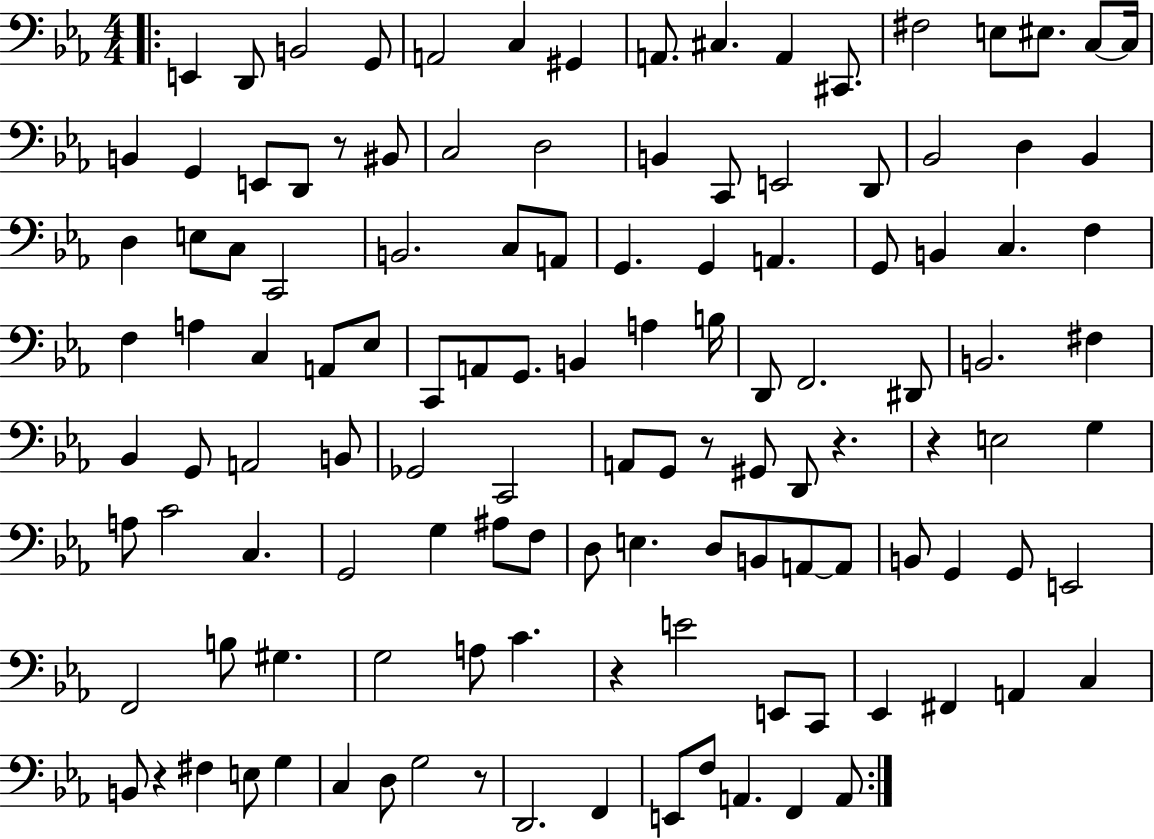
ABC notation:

X:1
T:
M:4/4
L:1/8
K:Eb clef=bass
|: =E,,2 D,, =B,,4 G,, | =A,,4 C,2 ^G,,2 | =A,,3/2 ^C,3 =A,,2 ^C,,3/2 | ^F,4 =E, ^E,3/2 C,- C,/2 |
=B,,2 G,,2 =E,, D,, z ^B,, | C,4 D,4 | =B,,2 C,, =E,,4 D,, | B,,4 D,2 B,,2 |
D,2 =E, C, C,,4 | =B,,6 C, =A,, | G,,3 G,,2 =A,,3 | G,, =B,,2 C,3 F,2 |
F,2 =A,2 C,2 =A,, E, | C,, =A,, G,,3/2 =B,,2 =A,2 =B,/2 | D,, F,,6 ^D,, | =B,,6 ^F,2 |
B,,2 G,, =A,,4 =B,, | _G,,4 C,,4 | =A,, G,, z ^G,, D,, z3 | z2 =E,4 G,2 |
=A, C4 C,3 | G,,4 G,2 ^A, F, | D, =E,3 D, =B,, =A,,- =A,, | =B,, G,,2 G,, =E,,4 |
F,,4 =B, ^G,3 | G,4 =A, C3 | z2 =E4 =E,, C,, | E,,2 ^F,,2 =A,,2 C,2 |
=B,, z2 ^F,2 =E, G,2 | C,2 D, G,4 z | D,,6 F,,2 | =E,, F, =A,,3 F,,2 =A,, :|